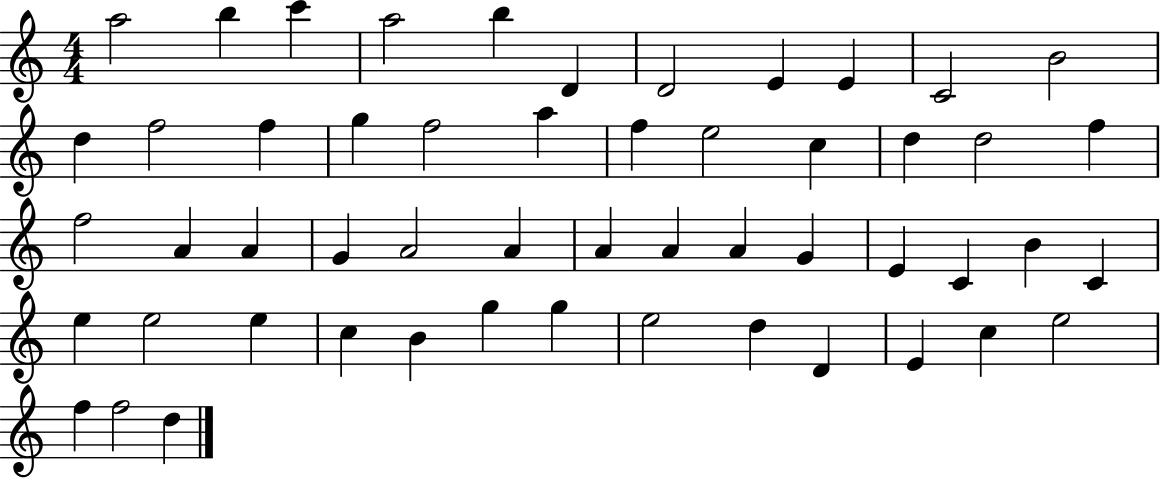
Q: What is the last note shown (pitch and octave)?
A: D5